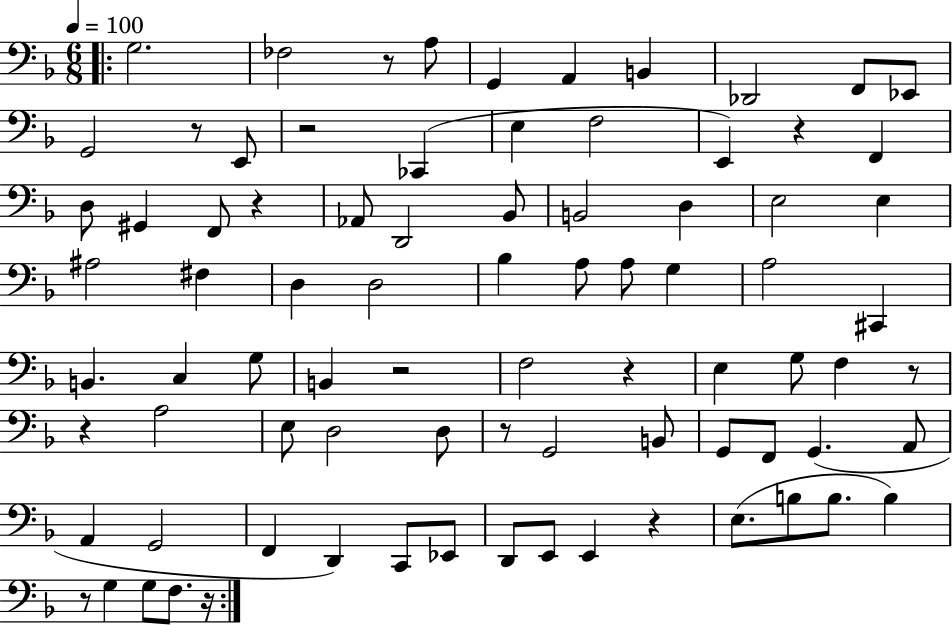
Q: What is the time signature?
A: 6/8